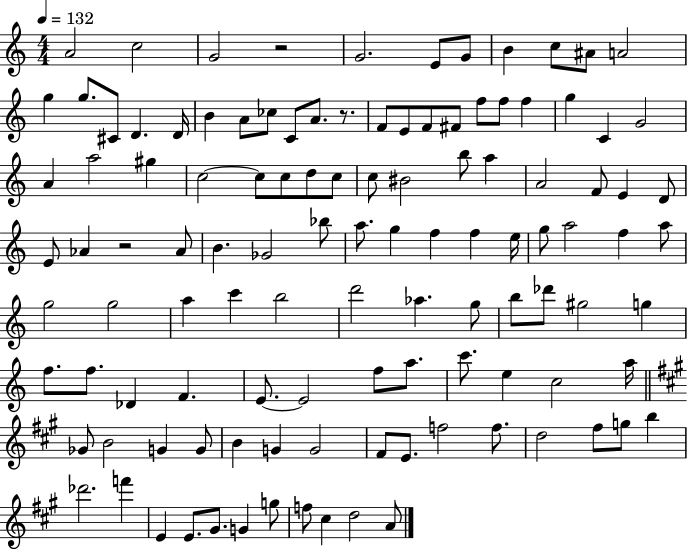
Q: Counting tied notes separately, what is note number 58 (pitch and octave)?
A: G5